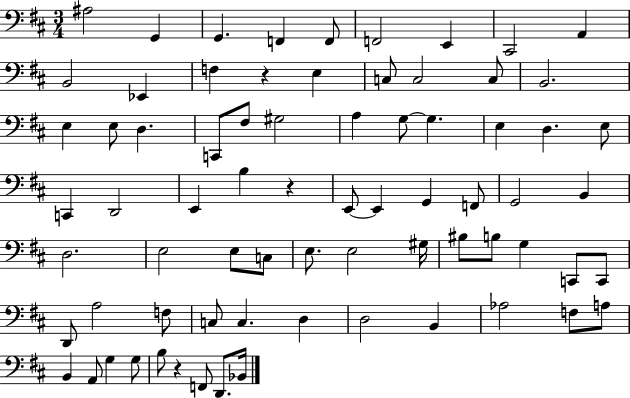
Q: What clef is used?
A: bass